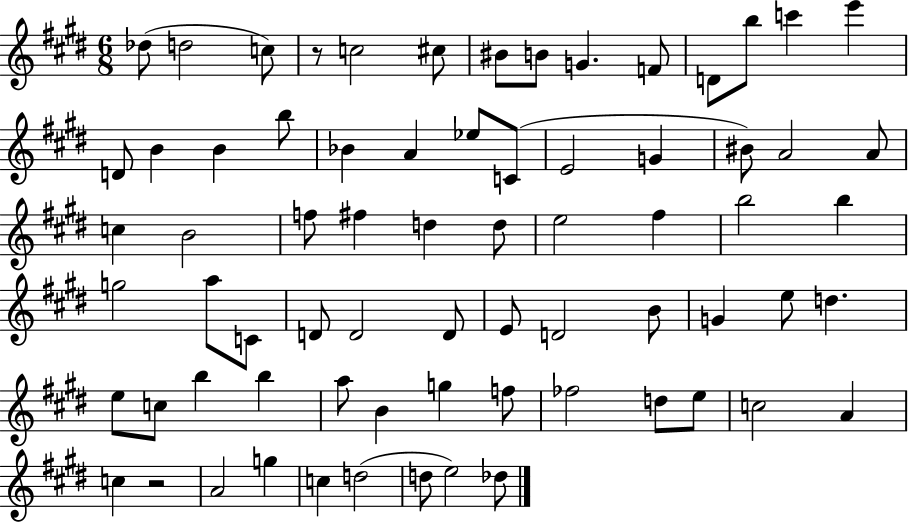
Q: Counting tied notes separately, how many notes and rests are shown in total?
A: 71